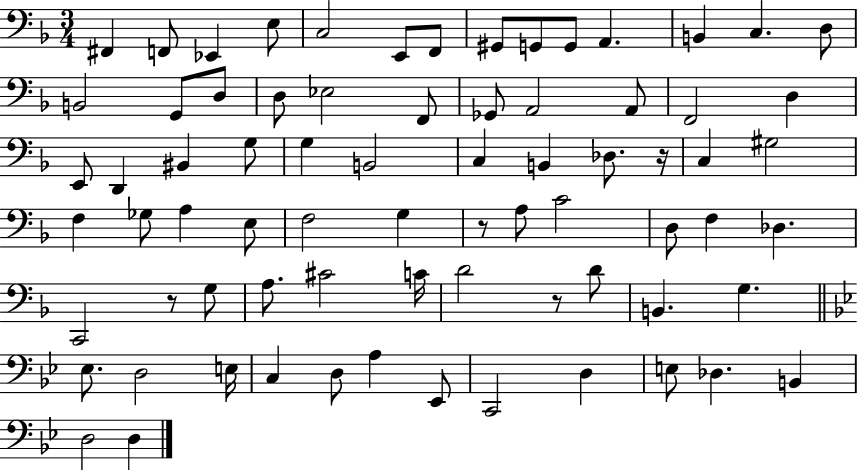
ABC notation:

X:1
T:
M:3/4
L:1/8
K:F clef=bass
^F,,2 =F,, _E,,2 =E, | C,4 E,, F,, | ^G,, =G,, =G,, A,,3 | =B,,2 C,3 D, |
=B,,4 G,, D, | D, _E,4 F,, | _G,, A,,4 A,, | F,,4 D,2 |
E,, D,,2 ^B,,2 G, | G,2 =B,,4 | C,2 =B,,2 _D,3/2 z/2 | C,2 ^G,4 |
F,2 _G, A,2 E, | F,4 G,2 | z A, C4 | D, F,2 _D,3 |
C,,4 z G, | A,3/2 ^C4 =C/2 | D4 z D | =B,,3 G,3 ||
K:Bb clef=bass
E,3/2 D,4 =E,/2 | C,2 D, A,2 E,, | C,,4 D,2 | =E, _D,3 =B,,2 |
D,4 D,2 |]